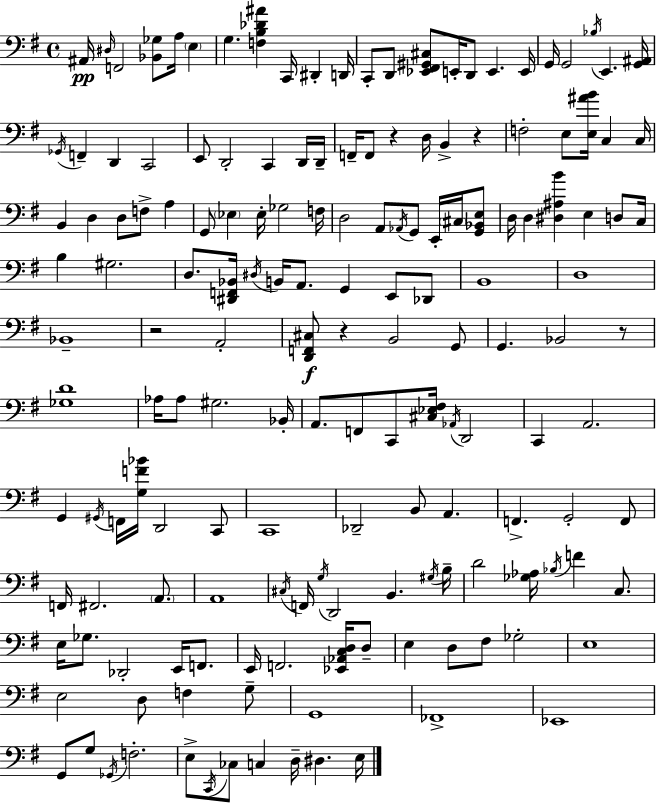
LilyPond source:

{
  \clef bass
  \time 4/4
  \defaultTimeSignature
  \key g \major
  ais,16\pp \grace { dis16 } f,2 <bes, ges>8 a16 \parenthesize e4 | g4. <f b des' ais'>4 c,16 dis,4-. d,16 | c,8-. d,8 <ees, fis, gis, cis>8 e,16-. d,8 e,4. e,16 | g,16 g,2 \acciaccatura { bes16 } e,4. <g, ais,>16 | \break \acciaccatura { ges,16 } f,4-- d,4 c,2 | e,8 d,2-. c,4 d,16 d,16-- | f,16-- f,8 r4 d16 b,4-> r4 | f2-. e8 <e ais' b'>16 c4 c16 | \break b,4 d4 d8 f8-> a4 | g,8 \parenthesize ees4 ees16-. ges2 f16 | d2 a,8 \acciaccatura { aes,16 } g,8 e,16-. \parenthesize cis16 <g, bes, e>8 | d16 d4 <dis ais b'>4 e4 d8 c16 | \break b4 gis2. | d8. <dis, f, bes,>16 \acciaccatura { dis16 } b,16 a,8. g,4 e,8 des,8 | b,1 | d1 | \break bes,1-- | r2 a,2-. | <d, f, cis>8\f r4 b,2 g,8 | g,4. bes,2 r8 | \break <ges d'>1 | aes16 aes8 gis2. bes,16-. | a,8. f,8 c,8 <cis ees fis>16 \acciaccatura { aes,16 } d,2 | c,4 a,2. | \break g,4 \acciaccatura { gis,16 } f,16 <g f' bes'>16 d,2 c,8 | c,1 | des,2-- b,8 a,4. | f,4.-> g,2-. f,8 | \break f,16 fis,2. \parenthesize a,8. | a,1 | \acciaccatura { cis16 } f,16 \acciaccatura { g16 } d,2 b,4. \acciaccatura { gis16 } b16-- | d'2 <ges aes>16 \acciaccatura { bes16 } f'4 c8. | \break e16 ges8. des,2-. e,16 f,8. | e,16 f,2. <ees, aes, c d>16 d8-- | e4 d8 fis8 ges2-. | e1 | \break e2 d8 f4 g8-- | g,1 | fes,1-> | ees,1 | \break g,8 g8 \acciaccatura { ges,16 } f2.-. | e8-> \acciaccatura { c,16 } ces8 c4 d16-- dis4. e16 | \bar "|."
}